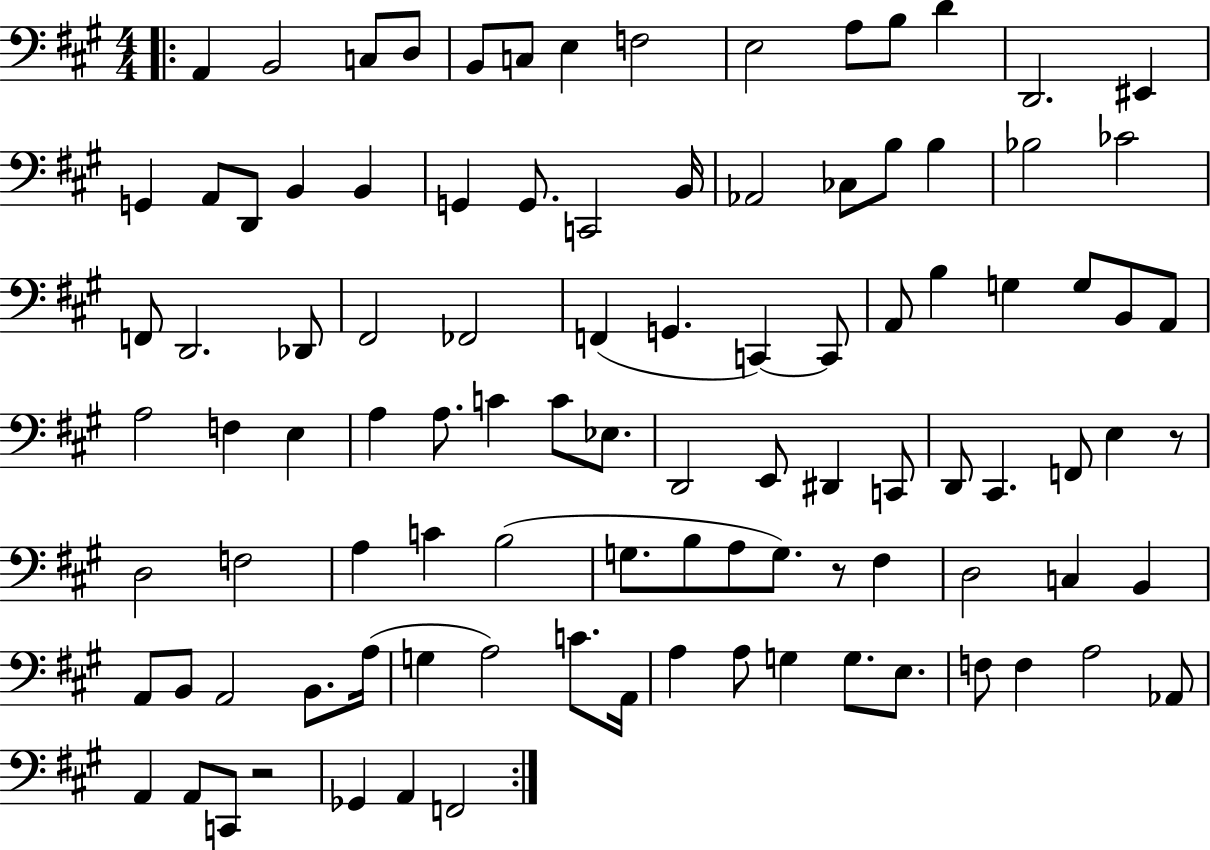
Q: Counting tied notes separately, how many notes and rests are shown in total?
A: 100